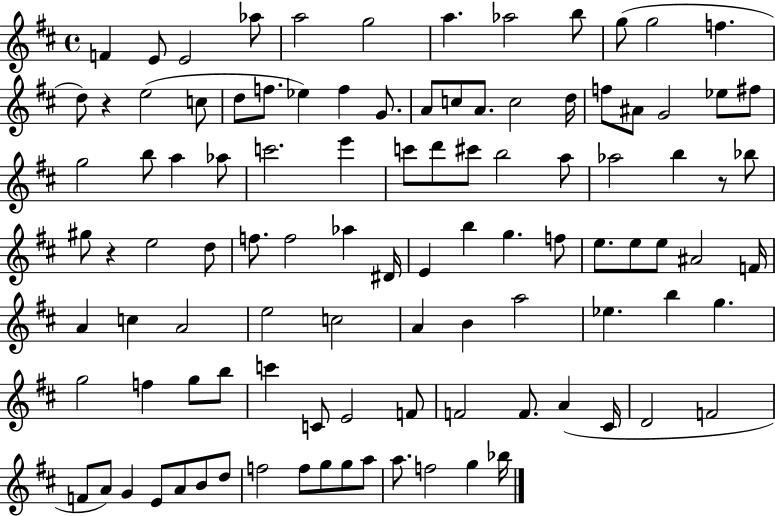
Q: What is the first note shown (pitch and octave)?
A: F4